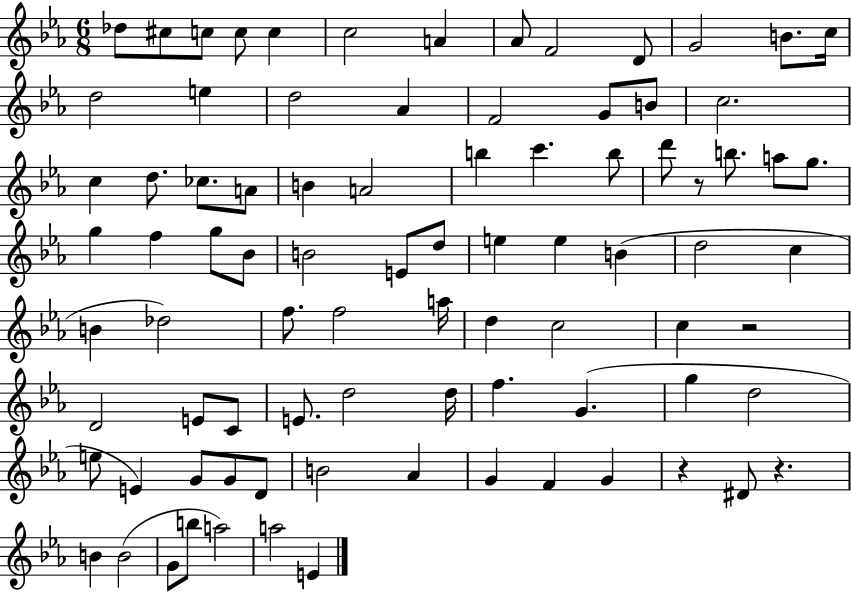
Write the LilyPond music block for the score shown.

{
  \clef treble
  \numericTimeSignature
  \time 6/8
  \key ees \major
  des''8 cis''8 c''8 c''8 c''4 | c''2 a'4 | aes'8 f'2 d'8 | g'2 b'8. c''16 | \break d''2 e''4 | d''2 aes'4 | f'2 g'8 b'8 | c''2. | \break c''4 d''8. ces''8. a'8 | b'4 a'2 | b''4 c'''4. b''8 | d'''8 r8 b''8. a''8 g''8. | \break g''4 f''4 g''8 bes'8 | b'2 e'8 d''8 | e''4 e''4 b'4( | d''2 c''4 | \break b'4 des''2) | f''8. f''2 a''16 | d''4 c''2 | c''4 r2 | \break d'2 e'8 c'8 | e'8. d''2 d''16 | f''4. g'4.( | g''4 d''2 | \break e''8 e'4) g'8 g'8 d'8 | b'2 aes'4 | g'4 f'4 g'4 | r4 dis'8 r4. | \break b'4 b'2( | g'8 b''8 a''2) | a''2 e'4 | \bar "|."
}